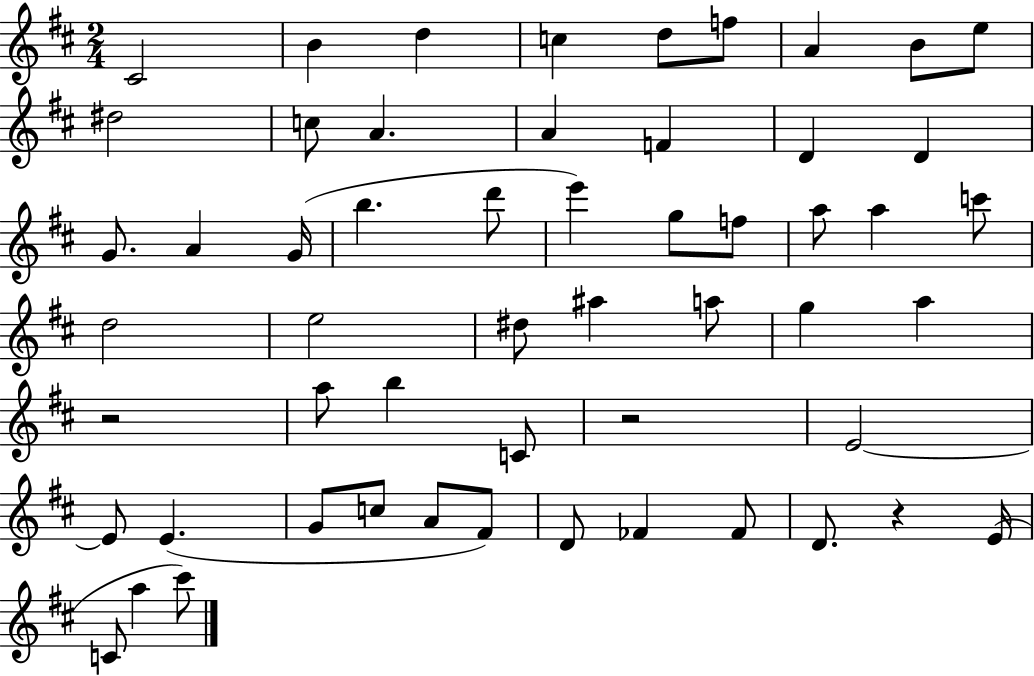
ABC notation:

X:1
T:
M:2/4
L:1/8
K:D
C4 | B2 d2 | =c2 d =f | A2 B e |
^d4 | =c A3 | A2 =F2 | D2 D2 |
G3/2 A2 (G/2 | b3 d' | e'2) g =f | a a2 =c' |
d4 | e4 | ^d ^a2 =a | g2 a2 |
z4 | a b2 =C | z4 | E4- |
E (E3 | G =c A F) | D _F2 _F | D3/2 z2 (E/2 |
=C a2 ^c') |]